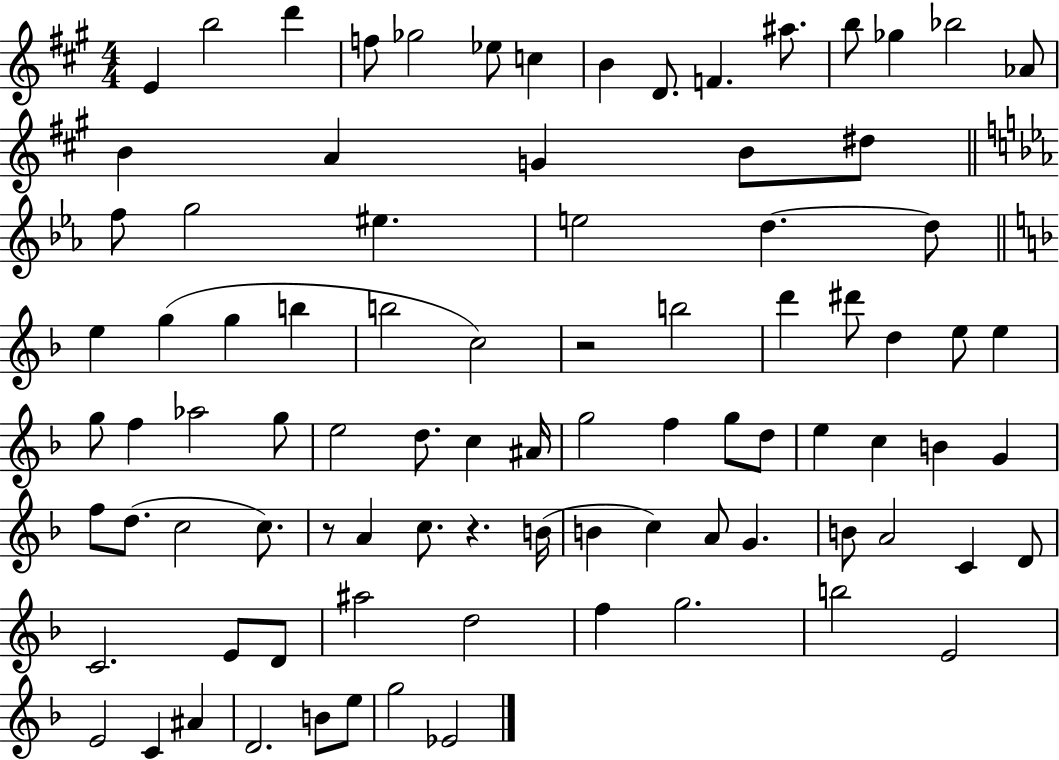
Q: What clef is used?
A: treble